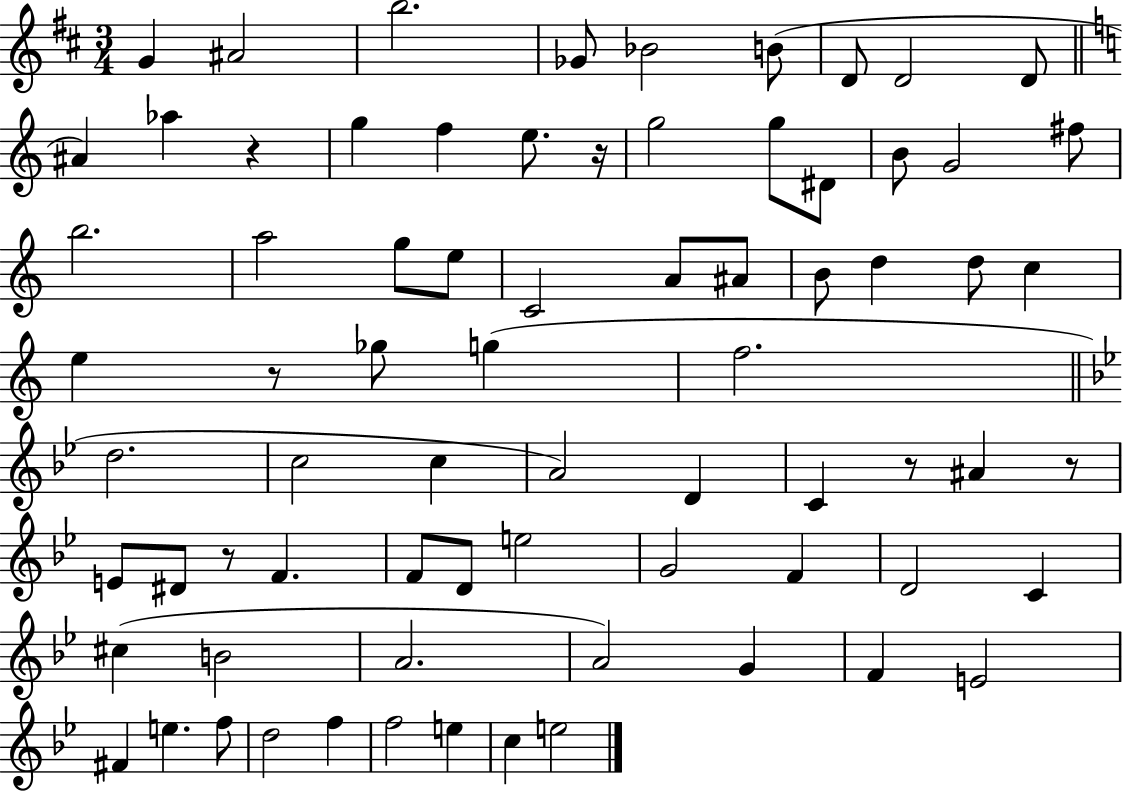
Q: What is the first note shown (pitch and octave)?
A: G4